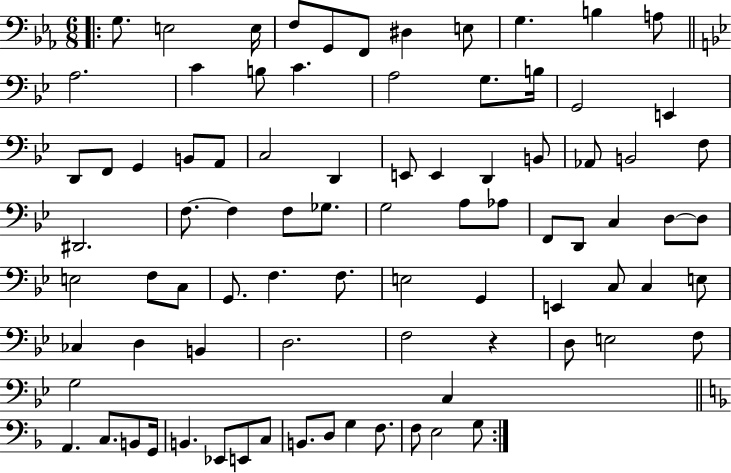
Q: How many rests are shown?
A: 1